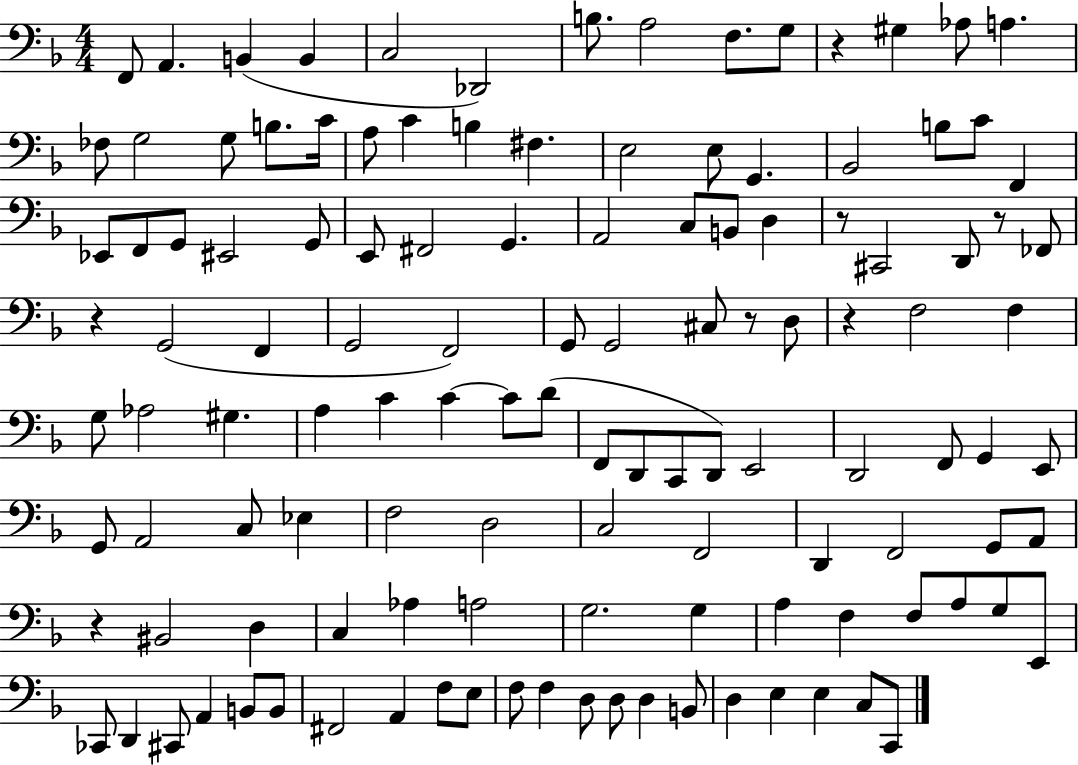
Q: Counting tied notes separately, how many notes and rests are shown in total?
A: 124